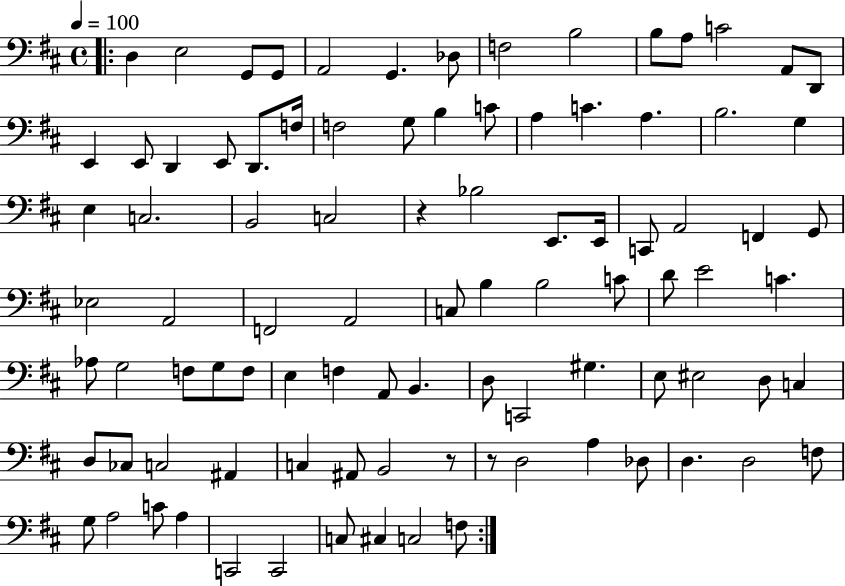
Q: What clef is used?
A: bass